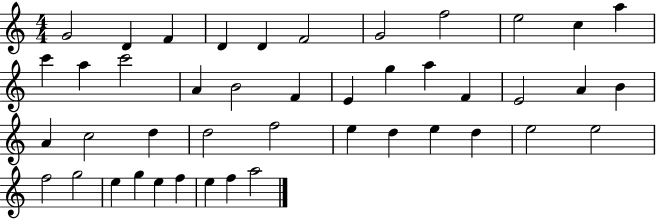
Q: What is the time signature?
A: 4/4